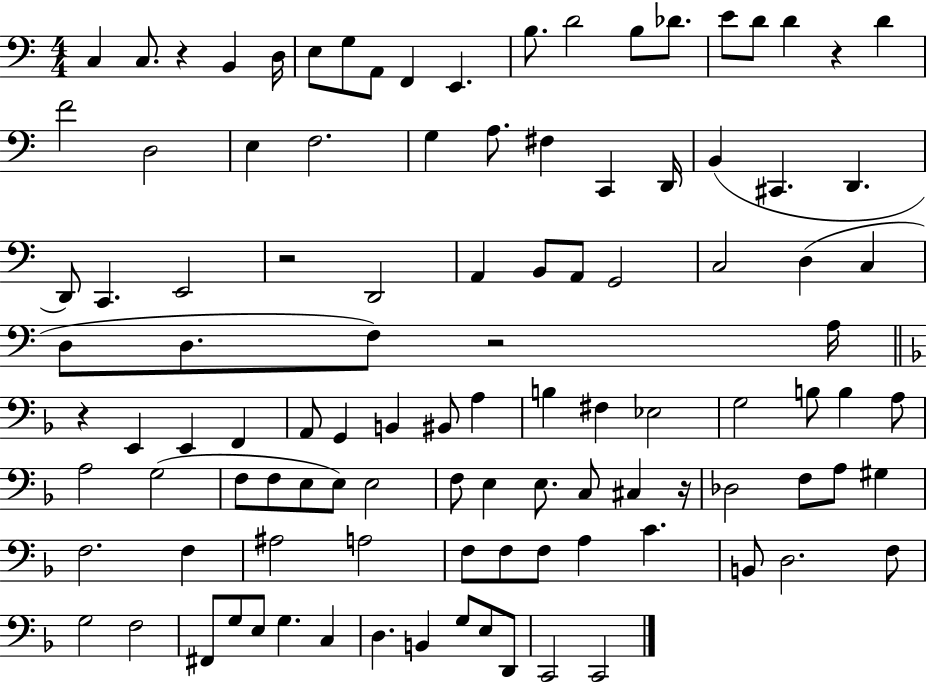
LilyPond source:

{
  \clef bass
  \numericTimeSignature
  \time 4/4
  \key c \major
  c4 c8. r4 b,4 d16 | e8 g8 a,8 f,4 e,4. | b8. d'2 b8 des'8. | e'8 d'8 d'4 r4 d'4 | \break f'2 d2 | e4 f2. | g4 a8. fis4 c,4 d,16 | b,4( cis,4. d,4. | \break d,8) c,4. e,2 | r2 d,2 | a,4 b,8 a,8 g,2 | c2 d4( c4 | \break d8 d8. f8) r2 a16 | \bar "||" \break \key f \major r4 e,4 e,4 f,4 | a,8 g,4 b,4 bis,8 a4 | b4 fis4 ees2 | g2 b8 b4 a8 | \break a2 g2( | f8 f8 e8 e8) e2 | f8 e4 e8. c8 cis4 r16 | des2 f8 a8 gis4 | \break f2. f4 | ais2 a2 | f8 f8 f8 a4 c'4. | b,8 d2. f8 | \break g2 f2 | fis,8 g8 e8 g4. c4 | d4. b,4 g8 e8 d,8 | c,2 c,2 | \break \bar "|."
}